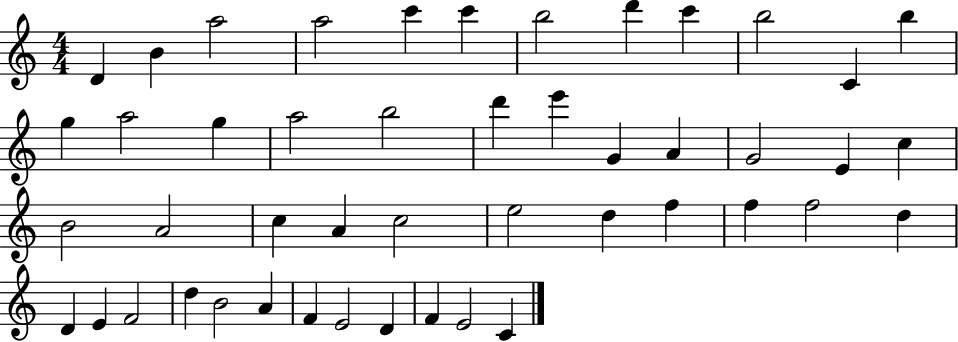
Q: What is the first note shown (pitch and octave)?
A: D4